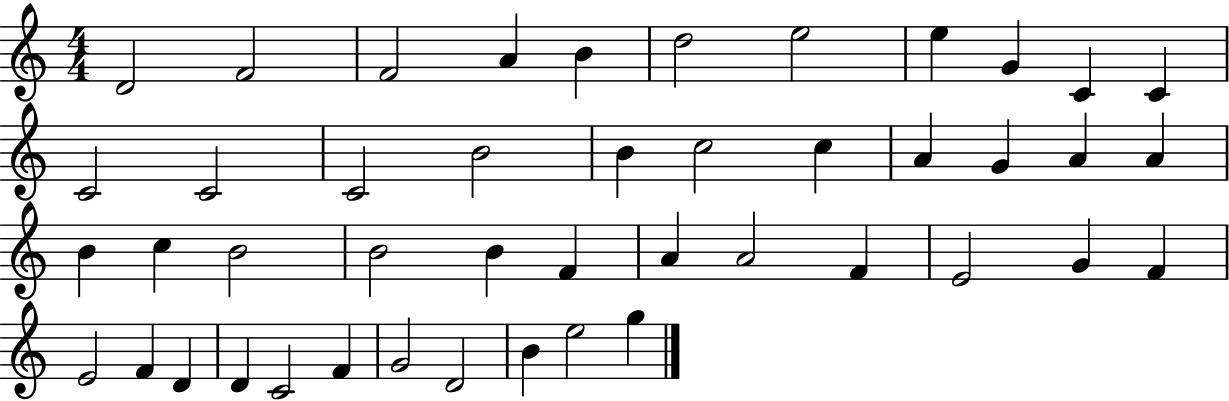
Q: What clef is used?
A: treble